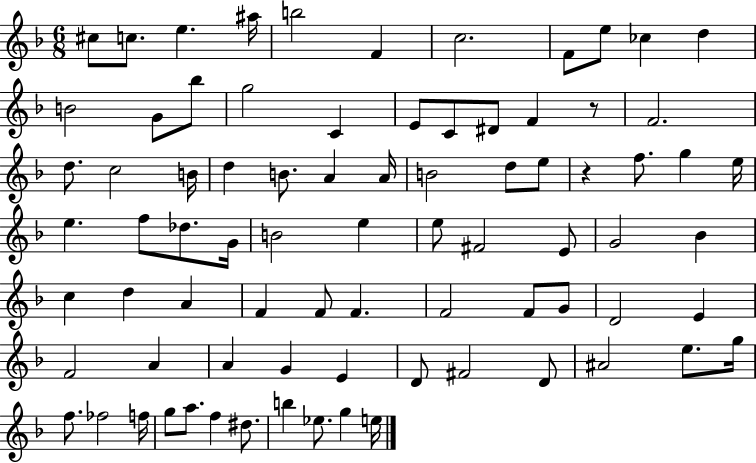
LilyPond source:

{
  \clef treble
  \numericTimeSignature
  \time 6/8
  \key f \major
  cis''8 c''8. e''4. ais''16 | b''2 f'4 | c''2. | f'8 e''8 ces''4 d''4 | \break b'2 g'8 bes''8 | g''2 c'4 | e'8 c'8 dis'8 f'4 r8 | f'2. | \break d''8. c''2 b'16 | d''4 b'8. a'4 a'16 | b'2 d''8 e''8 | r4 f''8. g''4 e''16 | \break e''4. f''8 des''8. g'16 | b'2 e''4 | e''8 fis'2 e'8 | g'2 bes'4 | \break c''4 d''4 a'4 | f'4 f'8 f'4. | f'2 f'8 g'8 | d'2 e'4 | \break f'2 a'4 | a'4 g'4 e'4 | d'8 fis'2 d'8 | ais'2 e''8. g''16 | \break f''8. fes''2 f''16 | g''8 a''8. f''4 dis''8. | b''4 ees''8. g''4 e''16 | \bar "|."
}